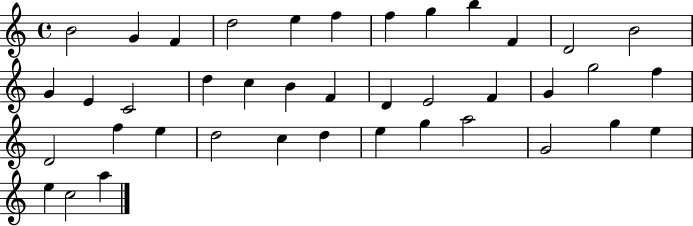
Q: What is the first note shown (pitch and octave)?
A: B4